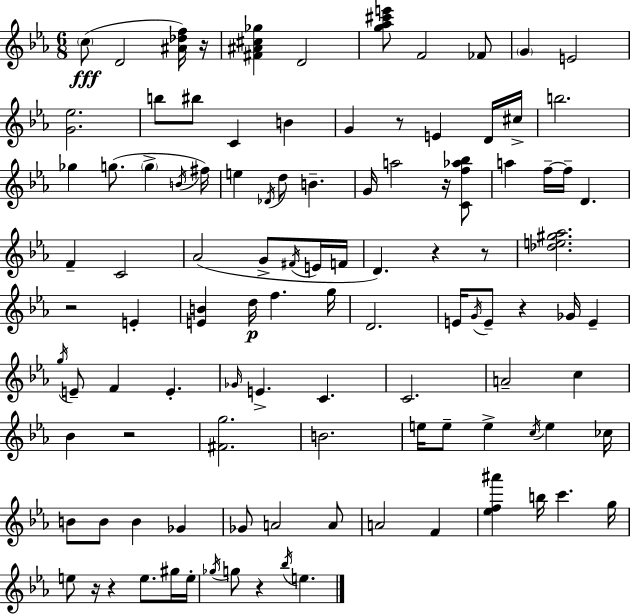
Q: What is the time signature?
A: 6/8